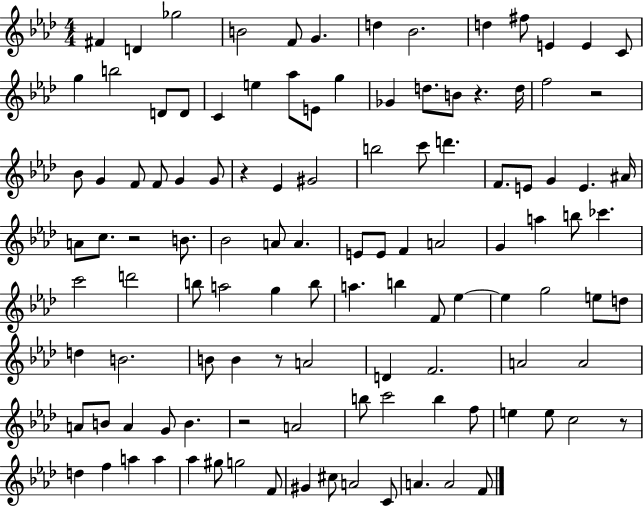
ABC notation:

X:1
T:
M:4/4
L:1/8
K:Ab
^F2 =D2 _g4 | =B4 F G3 | =d2 B6 | =d2 ^f =E2 =E2 C |
g2 =b4 =D =D | C2 =e2 a =E g2 | _G2 =d3/2 =B z3 =d/2 | f4 z4 |
B G2 F F G2 G | z2 E2 ^G4 | =b4 c' =d'3 | F3/2 =E G2 =E3 ^A/2 |
=A c3/2 z4 =B3/2 | B4 =A =A3 | =E =E F2 =A4 | G2 =a2 =b _c'3 |
c'4 =d'4 | =b =a4 g2 =b | =a3 =b2 F e2- | e2 g4 =e =d |
=d2 =B6 | =B =B2 z =A4 | =D2 F6 | =A4 =A4 |
=A =B =A2 G =B3 | z4 =A4 | =b c'4 =b2 f | =e2 =e c4 z |
=d2 f2 =a2 =a2 | a2 ^g =g4 F | ^G2 ^c =A4 =C | =A3 =A4 F |]